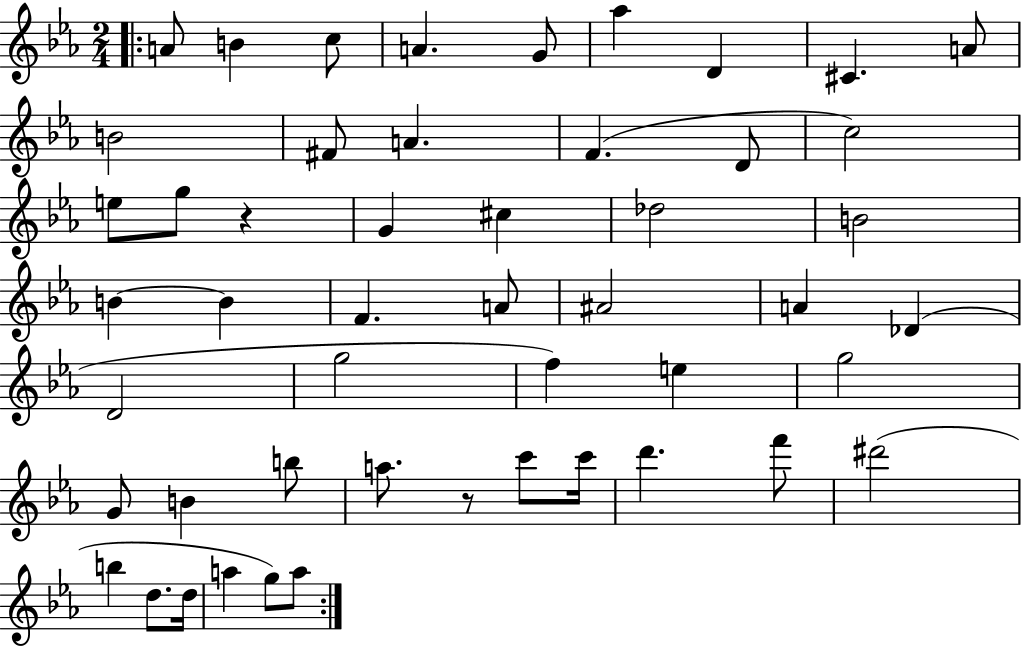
{
  \clef treble
  \numericTimeSignature
  \time 2/4
  \key ees \major
  \repeat volta 2 { \bar ".|:" a'8 b'4 c''8 | a'4. g'8 | aes''4 d'4 | cis'4. a'8 | \break b'2 | fis'8 a'4. | f'4.( d'8 | c''2) | \break e''8 g''8 r4 | g'4 cis''4 | des''2 | b'2 | \break b'4~ b'4 | f'4. a'8 | ais'2 | a'4 des'4( | \break d'2 | g''2 | f''4) e''4 | g''2 | \break g'8 b'4 b''8 | a''8. r8 c'''8 c'''16 | d'''4. f'''8 | dis'''2( | \break b''4 d''8. d''16 | a''4 g''8) a''8 | }
}